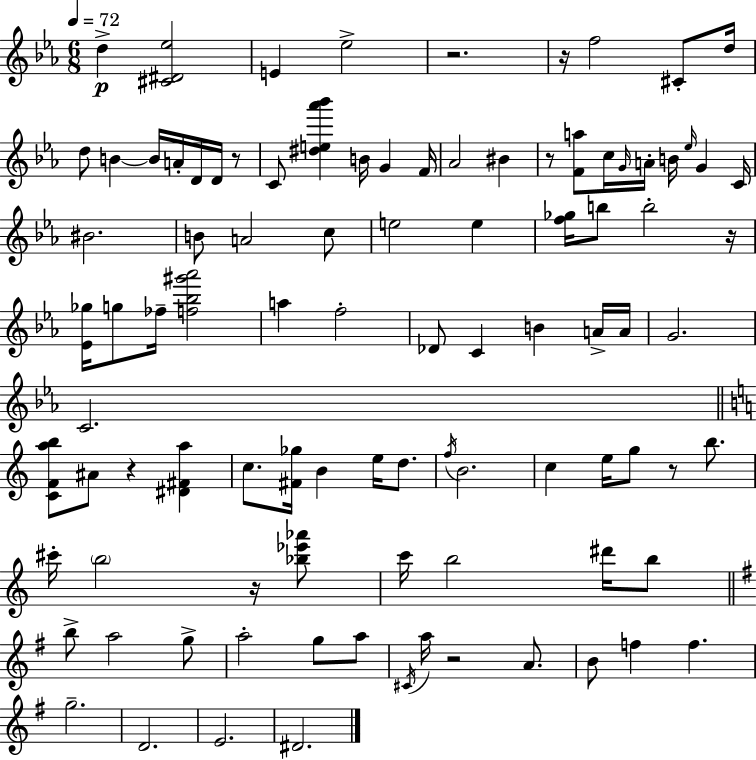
X:1
T:
M:6/8
L:1/8
Q:1/4=72
K:Cm
!p!!accent!d2 [^C^De]4 | =E2 !accent!_e4 | z6 | z/2 f4 .^C d/2 |
d =B2- =B/2 .=A/2 D/2 D/2 z | C [^d=ea'b']2 =B/2 G2 F/2 | A4 ^B2 | z [F=a] c/2 {G/2} .=A/2 =B/2 {e/2} G2 C/2 |
^B6 | =B =A4 c | =e4 =e2 | [f_g]/2 =b .=b4 z/2 |
[E_g]/2 =g !tenuto!_f/2 [=fb^g'a']4 | =a2 .f4 | _D C2 =B2 !accent!=A/2 =A/2 | G6 |
C6 ||
K:Am
[CFab] ^A z2 [^D^F=a]2 | c3/2 [^F_g]/2 B2 e/2 d3/2 | {/f/2} B6 | c2 e/2 g z b3/2 |
.^c'/2 b4 z/2 [_b_e'_a'] | c'/2 b4 ^d'/2 b ||
K:Em
!accent!b a4 !accent!g | .a4 g a | {/^C/2} a/2 z4 A3/2 | B =f2 =f3 |
!tenuto!g6 | D6 | E6 | ^D6 |]